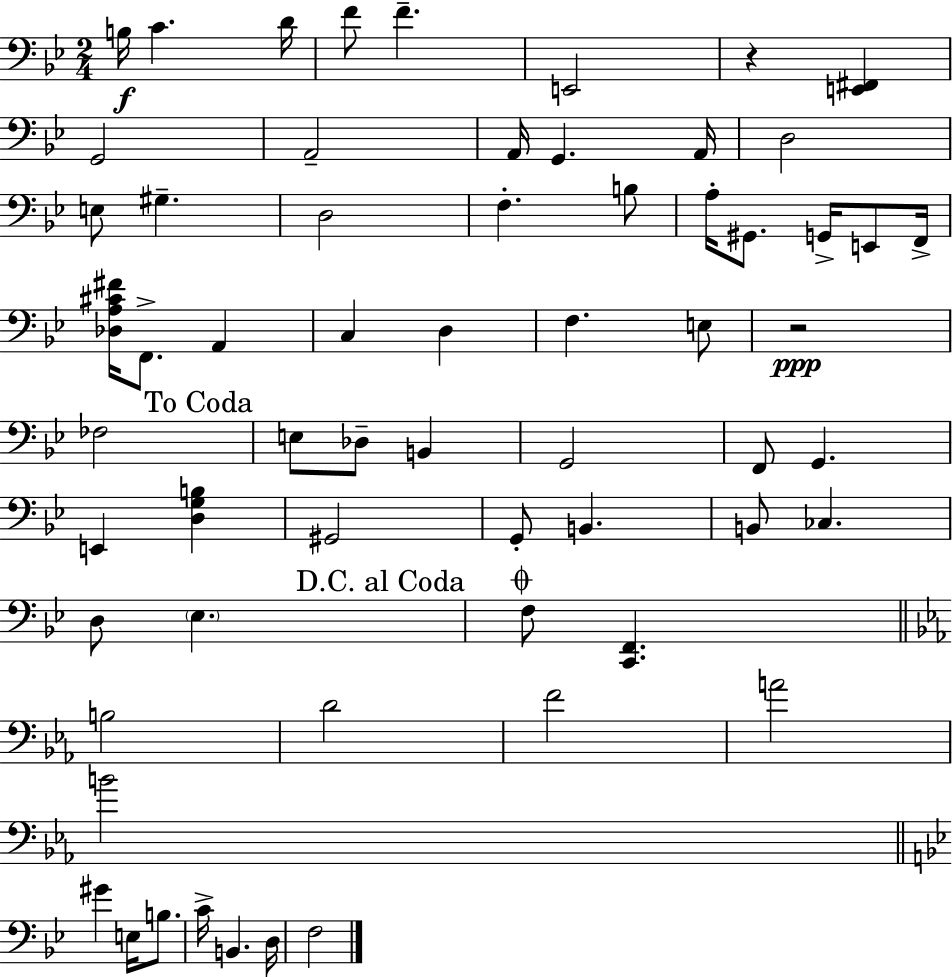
B3/s C4/q. D4/s F4/e F4/q. E2/h R/q [E2,F#2]/q G2/h A2/h A2/s G2/q. A2/s D3/h E3/e G#3/q. D3/h F3/q. B3/e A3/s G#2/e. G2/s E2/e F2/s [Db3,A3,C#4,F#4]/s F2/e. A2/q C3/q D3/q F3/q. E3/e R/h Fb3/h E3/e Db3/e B2/q G2/h F2/e G2/q. E2/q [D3,G3,B3]/q G#2/h G2/e B2/q. B2/e Cb3/q. D3/e Eb3/q. F3/e [C2,F2]/q. B3/h D4/h F4/h A4/h B4/h G#4/q E3/s B3/e. C4/s B2/q. D3/s F3/h